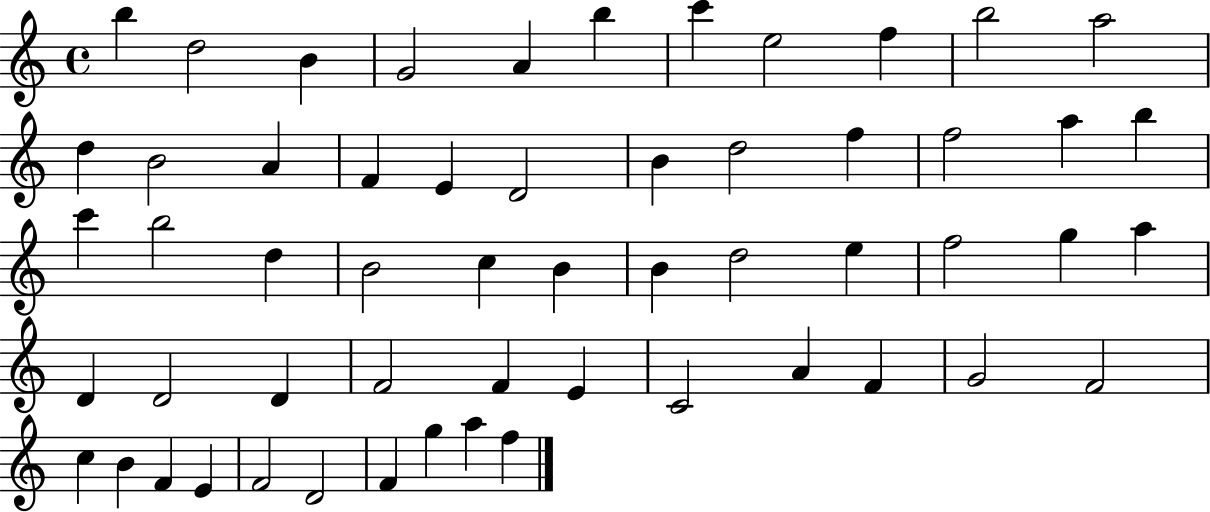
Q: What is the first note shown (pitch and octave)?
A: B5